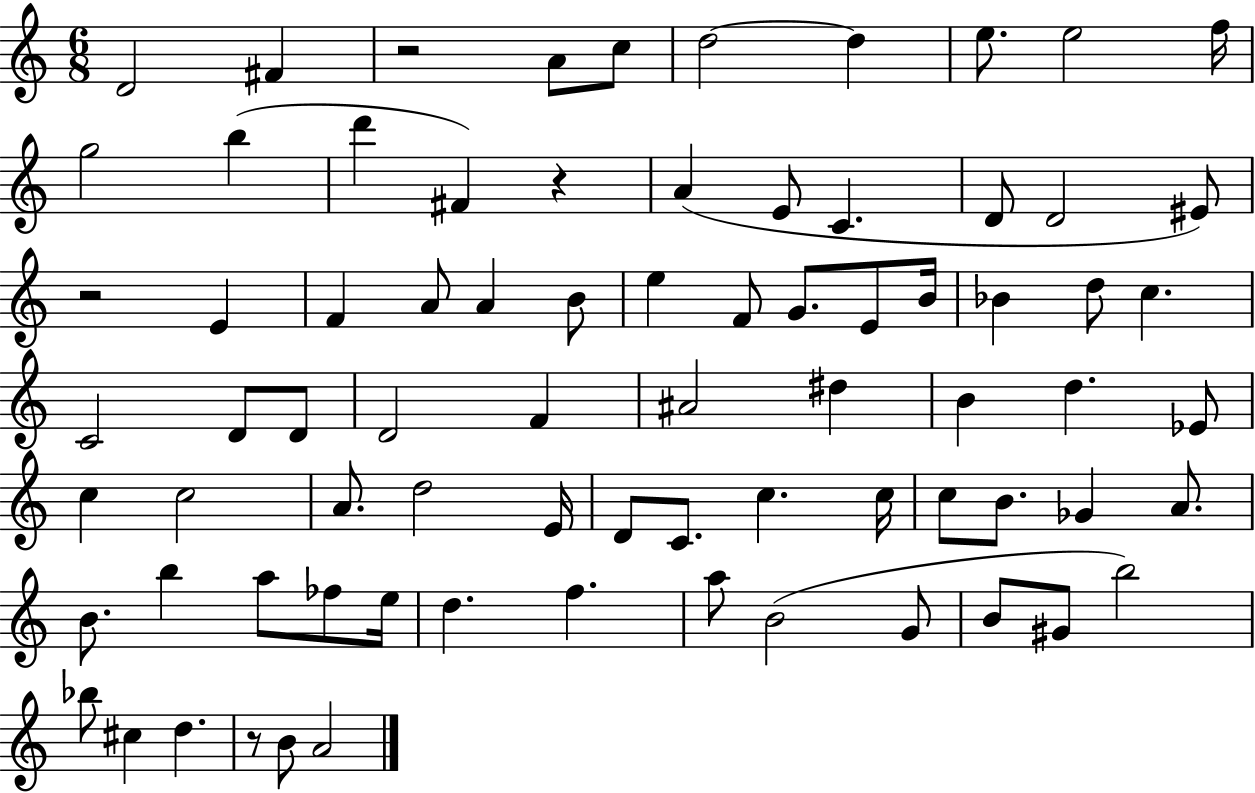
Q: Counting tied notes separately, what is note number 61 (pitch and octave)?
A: D5